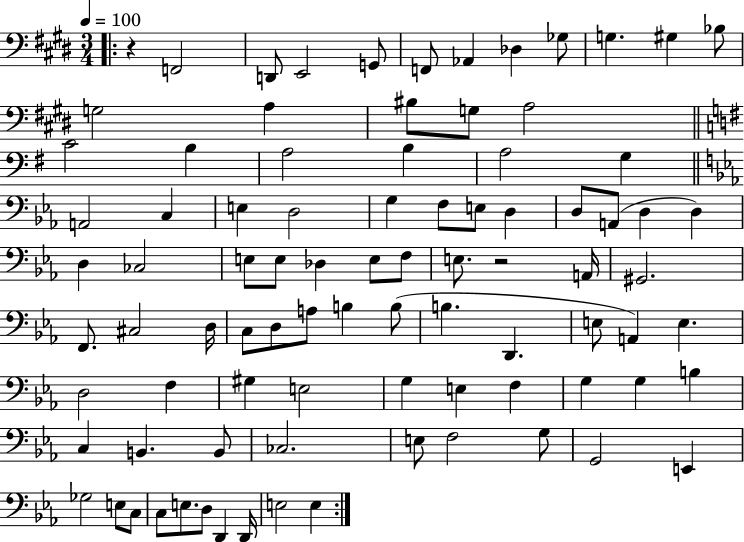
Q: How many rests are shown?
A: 2